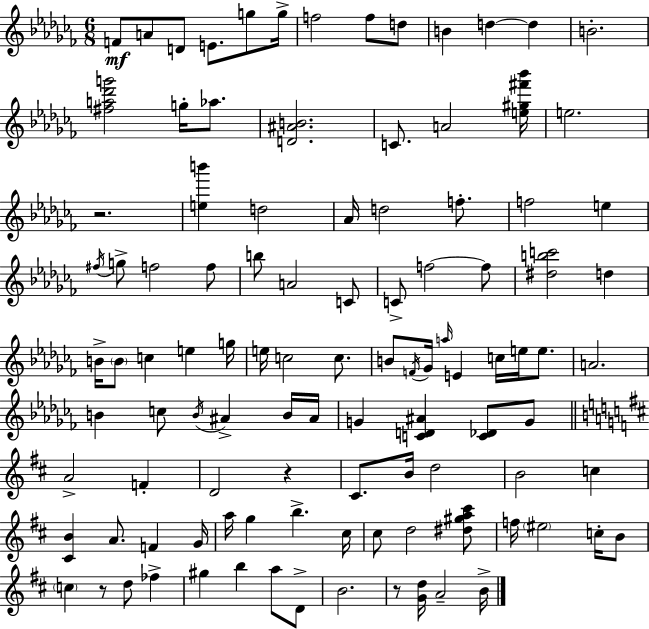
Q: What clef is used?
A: treble